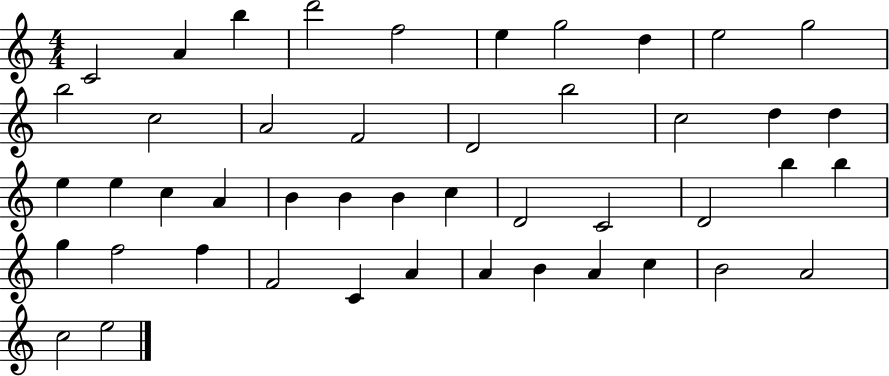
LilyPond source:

{
  \clef treble
  \numericTimeSignature
  \time 4/4
  \key c \major
  c'2 a'4 b''4 | d'''2 f''2 | e''4 g''2 d''4 | e''2 g''2 | \break b''2 c''2 | a'2 f'2 | d'2 b''2 | c''2 d''4 d''4 | \break e''4 e''4 c''4 a'4 | b'4 b'4 b'4 c''4 | d'2 c'2 | d'2 b''4 b''4 | \break g''4 f''2 f''4 | f'2 c'4 a'4 | a'4 b'4 a'4 c''4 | b'2 a'2 | \break c''2 e''2 | \bar "|."
}